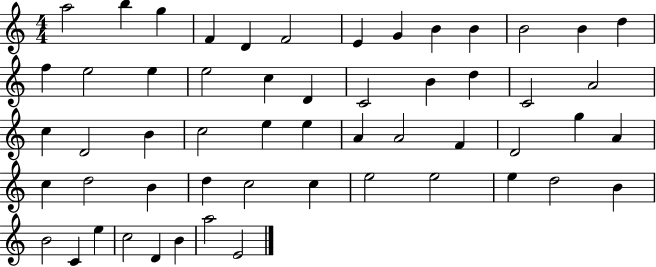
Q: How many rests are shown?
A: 0